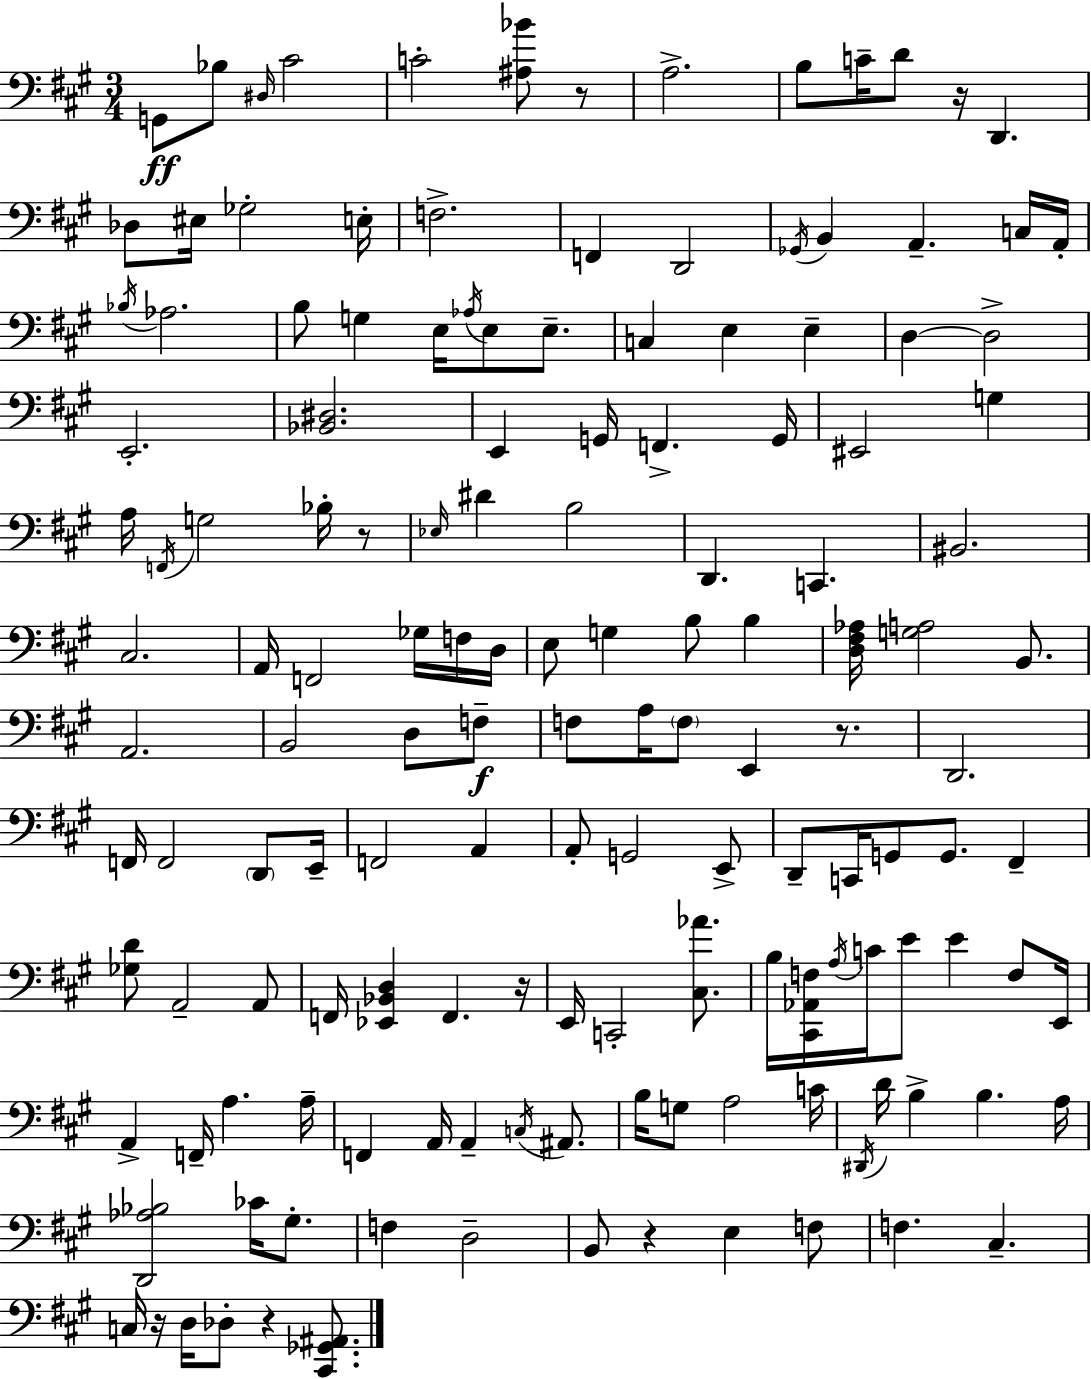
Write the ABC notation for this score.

X:1
T:
M:3/4
L:1/8
K:A clef=bass
!ff!=G,, _B, {^D,/2} C4 | .=C4 [^A,_B] z | !accent!A,6 | B, !tenuto!=C/2 D z/2 D,,3 |
_D, ^E,/2 ._G,4 .=E,/2 | !accent!=F,6 | =F,,2 D,,4 | {/_G,,/2} B,,2 !tenuto!A,,3 =C,/2 .A,,/2 |
{/_B,/2} _A,6 | B, =G,2 E,/2 {/_A,/2} E, !tenuto!E,3/2 | =C,2 E,2 !tenuto!E,2 | D,2- !accent!D,4 |
.E,,6 | [_B,,^D,]6 | E,,2 =G,,/2 !accent!=F,,3 =G,,/2 | ^E,,4 =G,2 |
A,/2 {/=F,,/2} =G,4 ._B,/2 z | {_E,/2} ^D2 B,4 | D,,3 =C,,3 | ^B,,6 |
C,6 | A,,/2 =F,,4 _G,/2 =F,/2 D,/2 | E, =G,2 B, B,2 | [D,F,_A,]/2 [=G,=A,]4 B,,3/2 |
A,,6 | B,,4 D, !f!!tenuto!=F, | =F, A,/2 =F, E,,2 z3/2 | D,,6 |
=F,,/2 =F,,4 D,, !tenuto!E,,/2 | =F,,4 A,,2 | .A,, =G,,4 !accent!E,, | !tenuto!D,, =C,,/2 =G,, =G,,3/2 !tenuto!F,,2 |
[_G,D] !tenuto!A,,4 A,, | =F,,/2 [_E,,_B,,D,]2 =F,,3 z/2 | E,,/2 .=C,,4 [^C,_A]3/2 | B,/2 [C,,_A,,=F,]/2 {/=A,/2} =C/2 E E2 =F, E,,/2 |
!accent!A,,2 !tenuto!=F,,/2 A,3 !tenuto!A,/2 | =F,,2 A,,/2 !tenuto!A,,2 {/=C,/2} ^A,,3/2 | B,/2 =G, A,4 =C/2 | {/^D,,/2} =D/2 !accent!B,2 B,3 A,/2 |
[D,,_A,_B,]4 _C/2 .G,3/2 | =F,2 !tenuto!D,4 | B,, z2 E,2 =F, | =F,3 !tenuto!C,3 |
=C,/2 z/2 D,/2 ._D, z2 [^C,,_G,,^A,,]3/2 |]